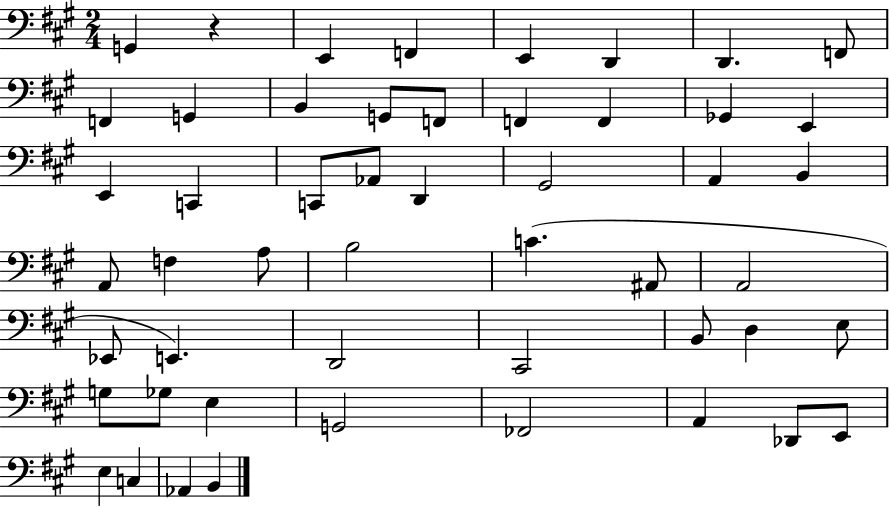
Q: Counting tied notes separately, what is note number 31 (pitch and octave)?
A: A2